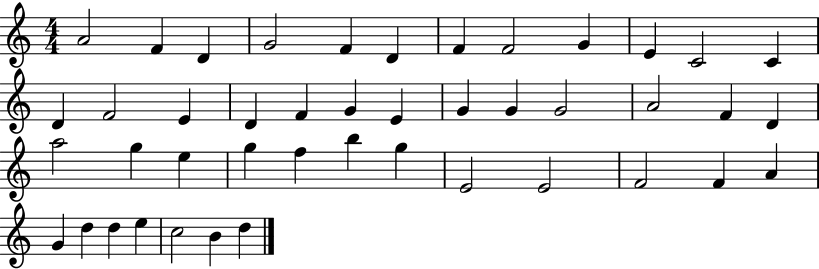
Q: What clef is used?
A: treble